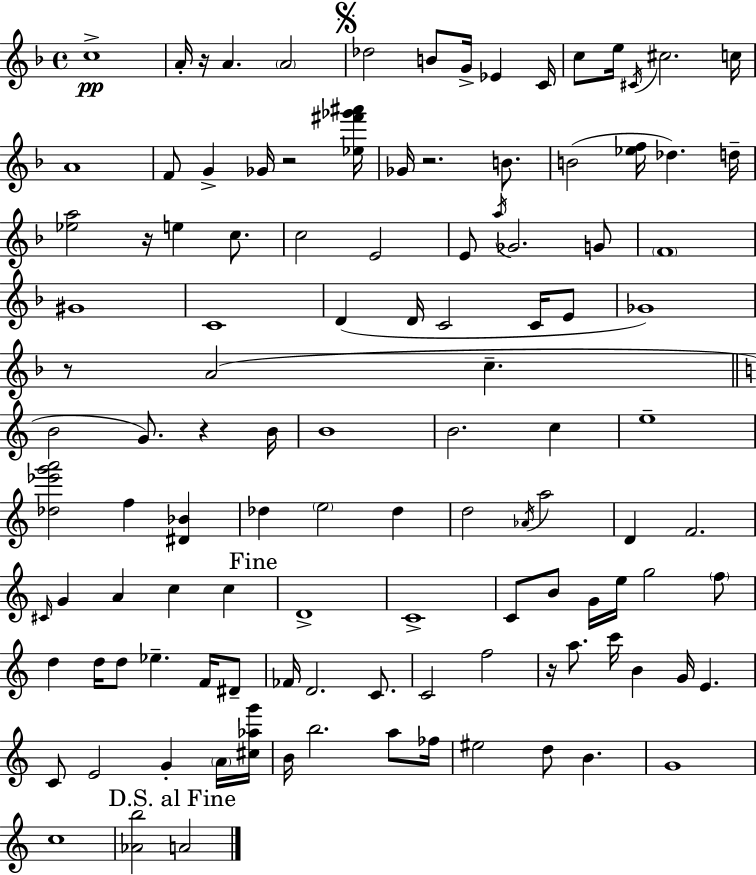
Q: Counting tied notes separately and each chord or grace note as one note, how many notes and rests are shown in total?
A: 115